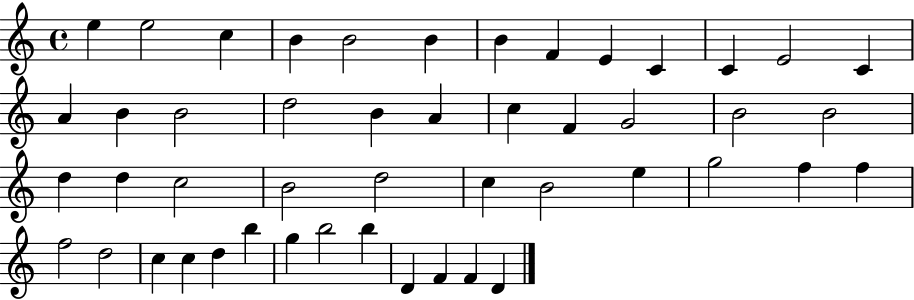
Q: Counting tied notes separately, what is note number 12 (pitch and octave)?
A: E4